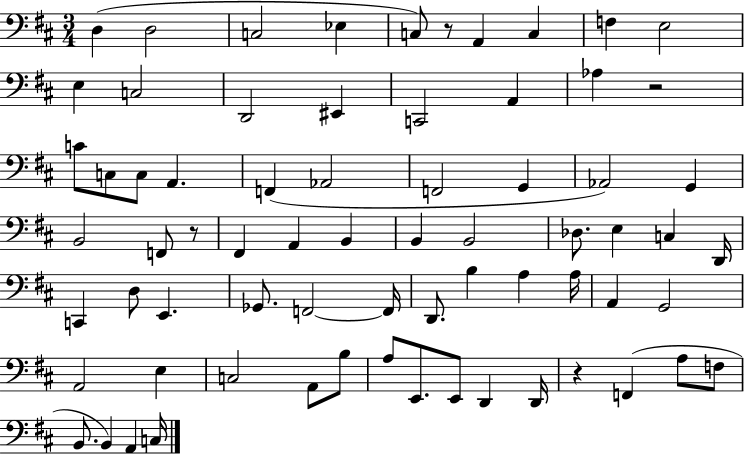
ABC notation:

X:1
T:
M:3/4
L:1/8
K:D clef=bass
(D,2 D,4 | =C,4 _E,2 | =C,) z A,,2 =C,2 | =F,2 E,4 |
E,2 =C,4 | D,,4 ^E,,2 | =C,,4 A,,2 | _A,2 z4 |
=C =C, =C, A,,3 | (=F,,2 _A,,4 | =F,,4 G,,2 | _A,,4) G,,2 |
B,,4 =F,, z | F,,2 A,,2 B,,2 | B,,2 B,,4 | _D,3/2 E,2 =C,2 =D,,/2 |
=C,,2 D, E,,3 | _G,,3/2 =F,,4- =F,,/2 | D,,3/2 B,2 A,2 A,/2 | A,,2 G,,4 |
A,,4 E,2 | =C,4 A,, B, | A, E,,3/2 E,, D,,2 D,,/2 | z2 (=F,,2 A, =F, |
B,,3/2 B,,2) A,,2 =C,/2 |]